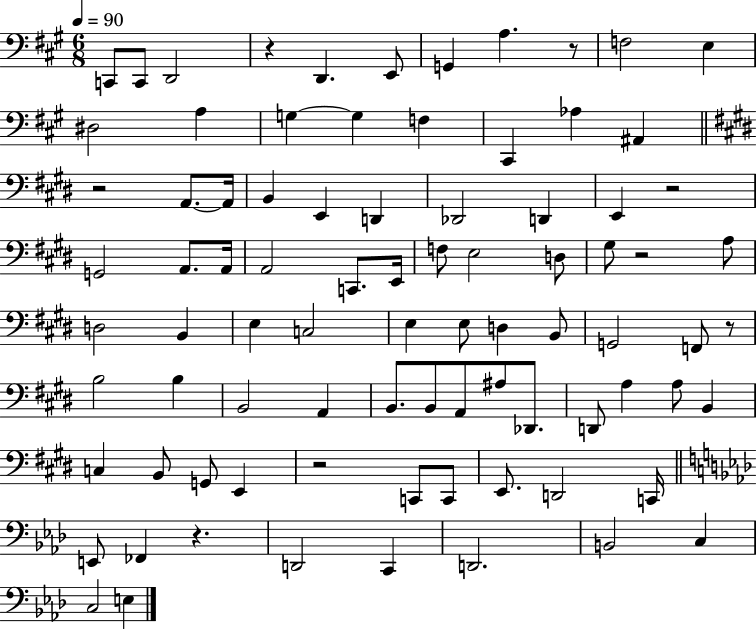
{
  \clef bass
  \numericTimeSignature
  \time 6/8
  \key a \major
  \tempo 4 = 90
  c,8 c,8 d,2 | r4 d,4. e,8 | g,4 a4. r8 | f2 e4 | \break dis2 a4 | g4~ g4 f4 | cis,4 aes4 ais,4 | \bar "||" \break \key e \major r2 a,8.~ a,16 | b,4 e,4 d,4 | des,2 d,4 | e,4 r2 | \break g,2 a,8. a,16 | a,2 c,8. e,16 | f8 e2 d8 | gis8 r2 a8 | \break d2 b,4 | e4 c2 | e4 e8 d4 b,8 | g,2 f,8 r8 | \break b2 b4 | b,2 a,4 | b,8. b,8 a,8 ais8 des,8. | d,8 a4 a8 b,4 | \break c4 b,8 g,8 e,4 | r2 c,8 c,8 | e,8. d,2 c,16 | \bar "||" \break \key f \minor e,8 fes,4 r4. | d,2 c,4 | d,2. | b,2 c4 | \break c2 e4 | \bar "|."
}